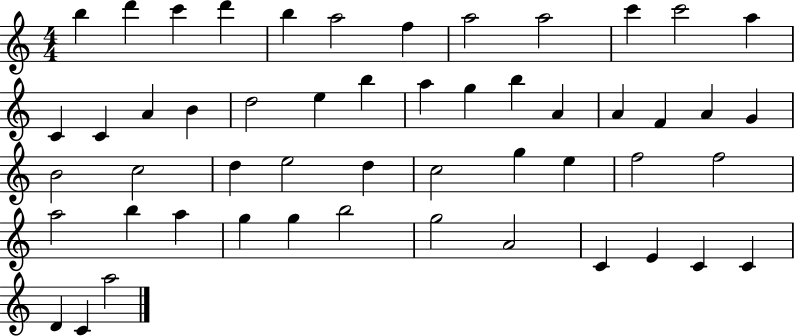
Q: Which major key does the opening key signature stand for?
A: C major